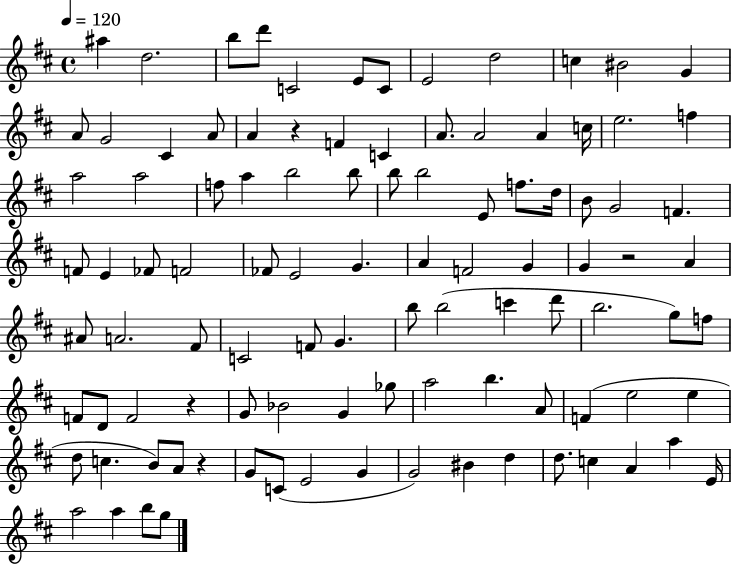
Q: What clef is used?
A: treble